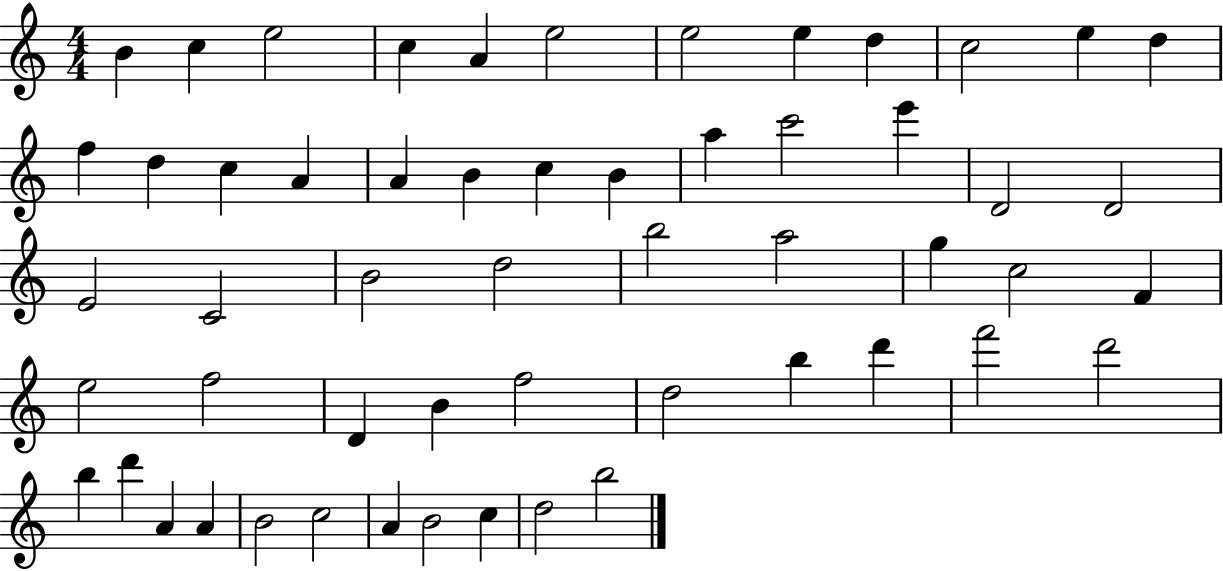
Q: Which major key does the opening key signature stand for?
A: C major